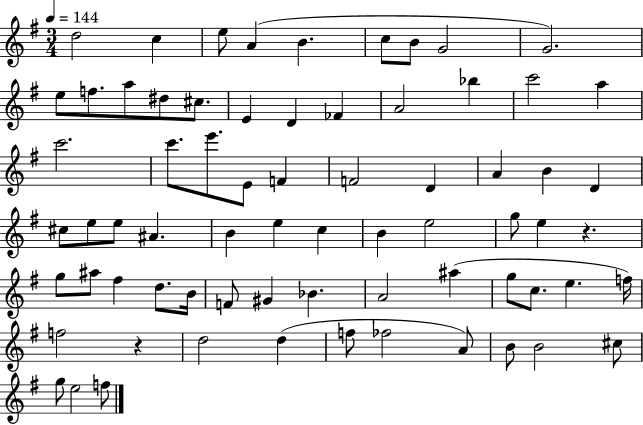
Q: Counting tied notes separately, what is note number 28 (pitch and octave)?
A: D4